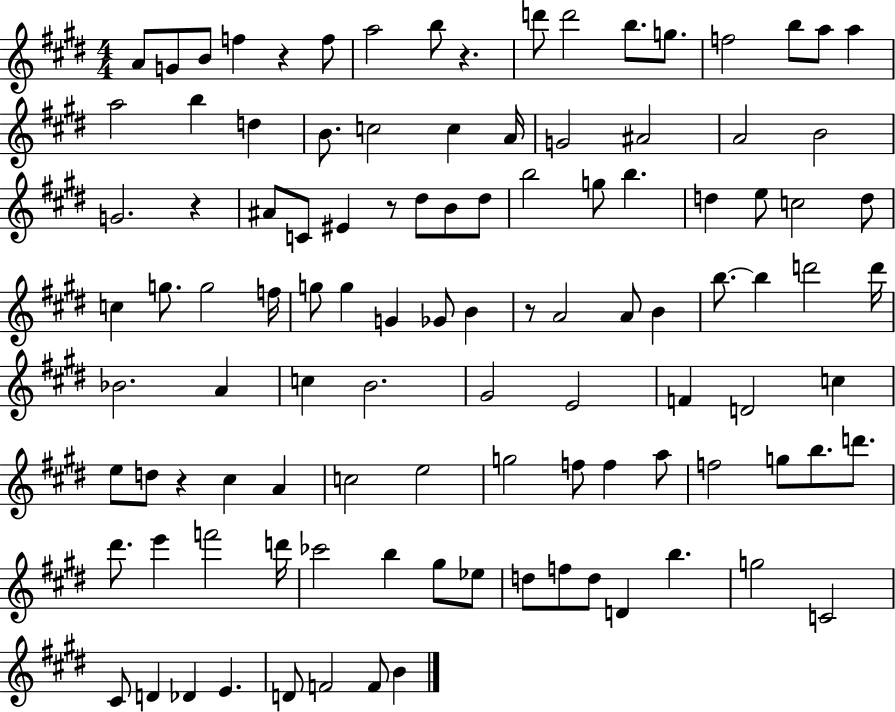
{
  \clef treble
  \numericTimeSignature
  \time 4/4
  \key e \major
  a'8 g'8 b'8 f''4 r4 f''8 | a''2 b''8 r4. | d'''8 d'''2 b''8. g''8. | f''2 b''8 a''8 a''4 | \break a''2 b''4 d''4 | b'8. c''2 c''4 a'16 | g'2 ais'2 | a'2 b'2 | \break g'2. r4 | ais'8 c'8 eis'4 r8 dis''8 b'8 dis''8 | b''2 g''8 b''4. | d''4 e''8 c''2 d''8 | \break c''4 g''8. g''2 f''16 | g''8 g''4 g'4 ges'8 b'4 | r8 a'2 a'8 b'4 | b''8.~ b''4 d'''2 d'''16 | \break bes'2. a'4 | c''4 b'2. | gis'2 e'2 | f'4 d'2 c''4 | \break e''8 d''8 r4 cis''4 a'4 | c''2 e''2 | g''2 f''8 f''4 a''8 | f''2 g''8 b''8. d'''8. | \break dis'''8. e'''4 f'''2 d'''16 | ces'''2 b''4 gis''8 ees''8 | d''8 f''8 d''8 d'4 b''4. | g''2 c'2 | \break cis'8 d'4 des'4 e'4. | d'8 f'2 f'8 b'4 | \bar "|."
}